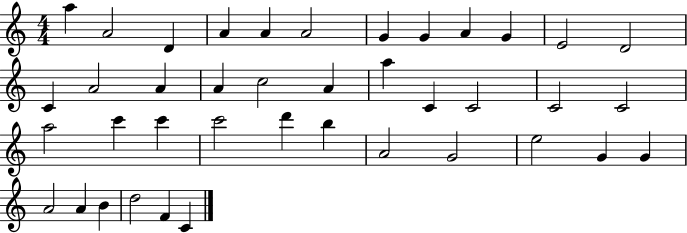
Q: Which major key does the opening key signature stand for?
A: C major